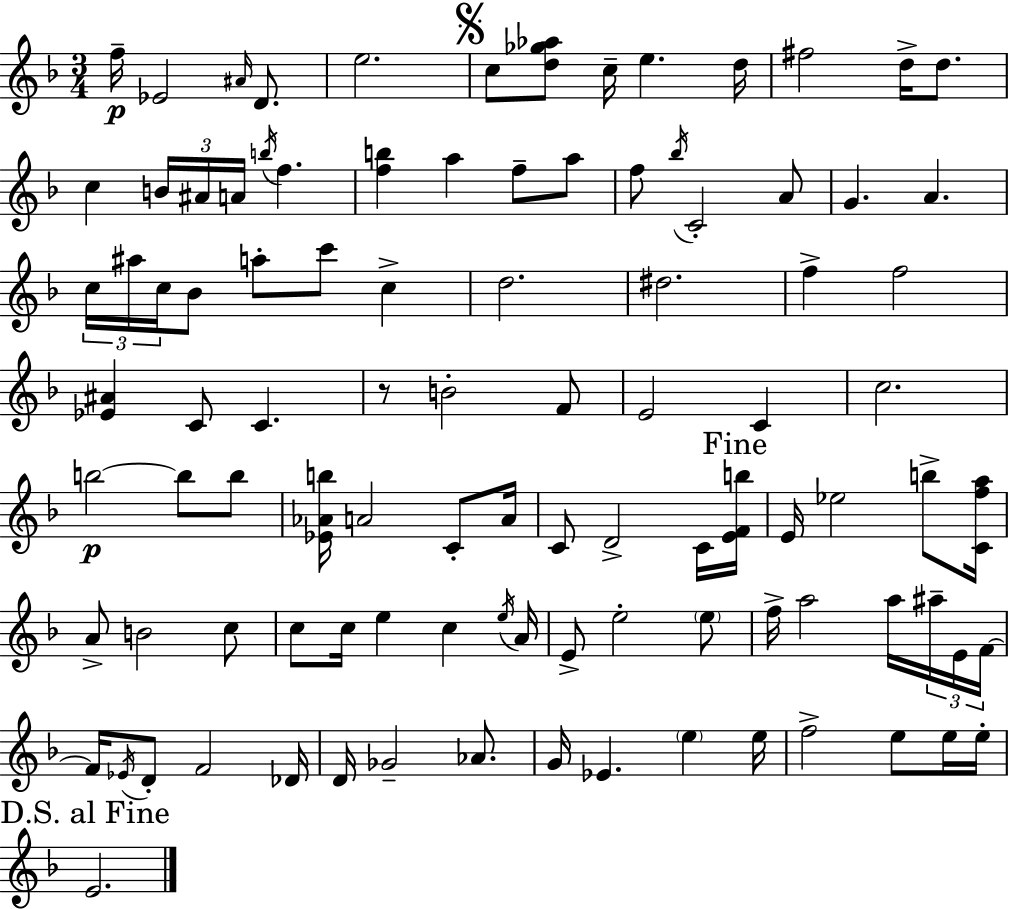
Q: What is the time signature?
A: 3/4